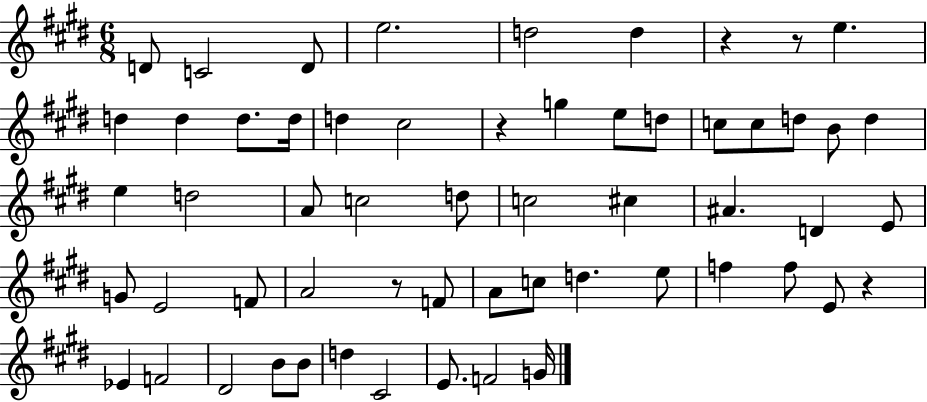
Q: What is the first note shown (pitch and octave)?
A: D4